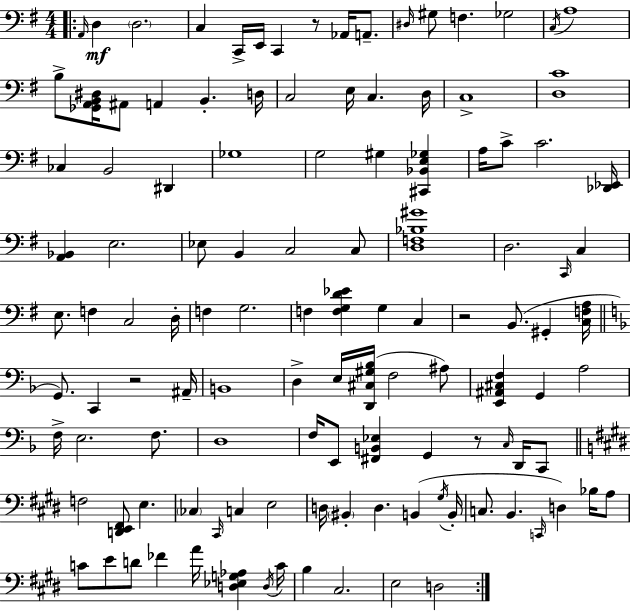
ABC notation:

X:1
T:
M:4/4
L:1/8
K:G clef=bass
|: {A,,/2} !mf!D,2 D,6 | C,2 !accent!C,,/2 E,,/2 C,,2 z _A,,/2 !tenuto!=A,,3/2 | {^D,/2} ^G, =F,3 _G,4 | {/C,/2} A,8 |
!accent!B, [_G,,A,,B,,^D,]/2 ^A,, =A,,2 .B,,3 =D,/2 | C,4 E,/2 C,3 D,/2 | !accent!C,8 | [D,C]8 |
_C,2 B,,4 ^D,,2 | _G,8 | G,4 ^G,2 [^C,,_B,,E,_G,]2 | A,/2 !accent!C C6 [_D,,_E,,]/2 |
[A,,_B,,]2 E,6 | _E, B,,2 C,4 C, | [D,=F,_B,^G]8 | D,6 {C,,/2} C,2 |
E,3/2 =F,2 C,4 .D,/2 | =F,2 G,6 | =F,2 [=F,G,D_E]2 G,2 C,2 | z4 (B,,3/2 .^G,,2 [C,=F,A,]/2 ||
K:Dm clef=bass
G,,3/2) C,,2 z4 !tenuto!^A,,/2 | =B,,8 | !accent!D,2 E,/2 ([D,,^C,^G,B,]/2 F,4 ^A,) | [E,,^A,,^C,F,]2 G,,2 =A,4 |
!accent!F,/2 E,6 F,3/2 | D,8 | F,/2 E,, [^F,,=B,,_E,]2 G,,2 z {C,/2} D,,/2 C,, ||
K:E clef=bass
=F,4 [=D,,E,,^F,,] E,3 | _C,2 {^C,,/2} =C,2 E,4 | =D,/2 .^B,,2 =D,3 (=B,,2 {/G,/2} .=B,,/2 | =C,3/2 B,,3 {=C,,/2} =D,2) _B,/2 A, |
=C E =D _F2 A/2 [=D,_E,=G,_A,]2 {/=D,/2} =C/2 | B,2 C,6 | E,4 =D,4 :|